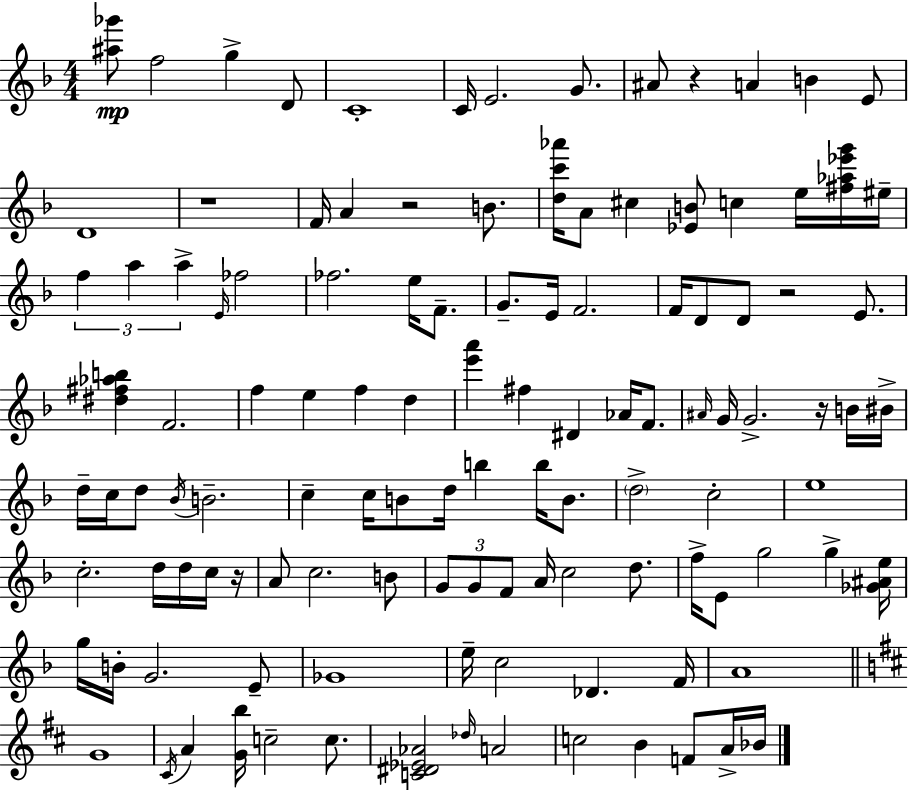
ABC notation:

X:1
T:
M:4/4
L:1/8
K:F
!mp![^a_g'] f4 !accent!=g2 D | .C8 | C/2 E6 G3/2 | ^A z2 =A2 =B2 E |
D8 | z8 | F/2 A2 z4 =B3/2 | [dc'_a']/2 =A ^c2 [_E=B] =c2 =e/2 [^f_a_e'g']/2 !tenuto!^e/2 |
(3f2 a2 !accent!a2 {E/2} _f4 | _f6 e/2 !tenuto!=F3/2 | !tenuto!G3/2 E/2 F6 | F/2 D D z4 E3/2 |
[^d^f_a=b]2 =F6 | f2 e2 f2 d2 | [e'a']2 ^f2 ^D2 _A/2 =F3/2 | {^A/2} G/2 !accent!G6 z/2 =B/2 !accent!^B/2 |
!tenuto!d/2 c/2 d {/B/2} !tenuto!=B6 | !tenuto!c2 c/2 =B d/2 =b2 =b/2 =B3/2 | !accent!d4 .c4 | e8 |
.c6 d/2 d/2 c/2 z/2 | A c6 =B | (3G G F A/2 c4 d3/2 | !accent!f/2 E g4 !accent!g2 [_G^Ae]/2 |
g/2 .=B/2 G6 !tenuto!E | _G8 | !tenuto!e/2 c4 _D3 F/2 | A8 ||
K:Bm
G8 | {/C/2} A2 [Gb]/2 !tenuto!=c4 =c3/2 | [=C^D_E_A]4 {_d/2} =A4 | =c4 B2 =F !accent!A/2 _B/2 |]